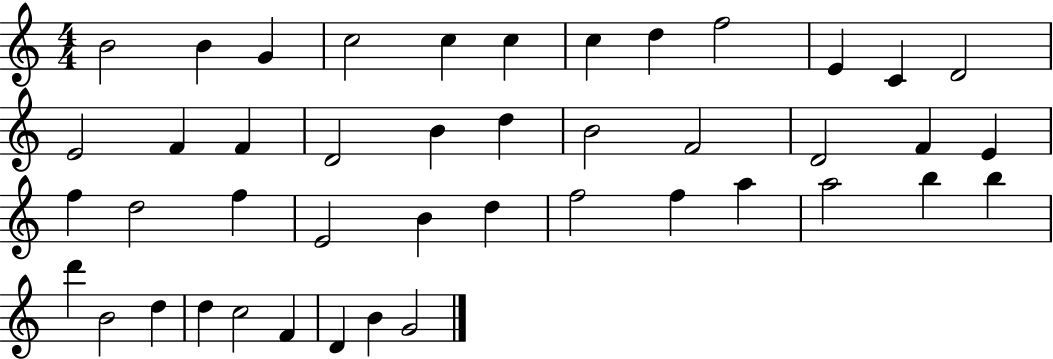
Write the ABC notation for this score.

X:1
T:
M:4/4
L:1/8
K:C
B4 B2 G2 | c4 c2 c2 | c2 d2 f4 | E2 C2 D4 |
E4 F2 F2 | D4 B2 d2 | B4 F4 | D4 F2 E2 |
f2 d4 f2 | E4 B2 d2 | f4 f2 a2 | a4 b2 b2 |
d'2 B4 d2 | d2 c4 F2 | D2 B2 G4 |]